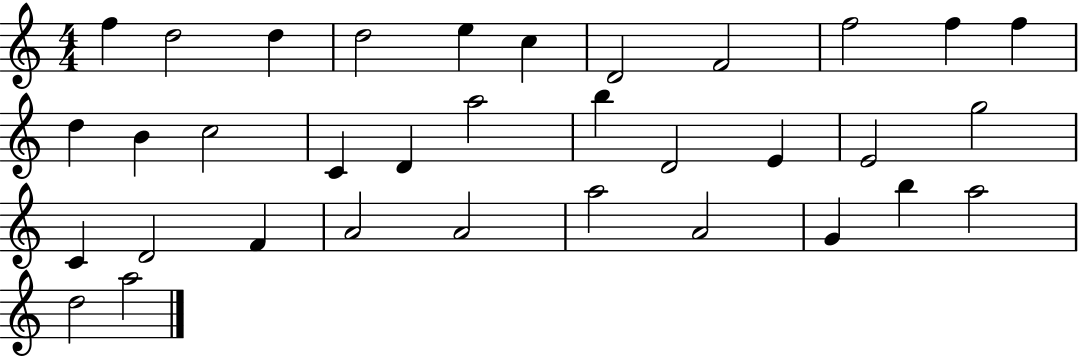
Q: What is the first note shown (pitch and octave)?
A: F5